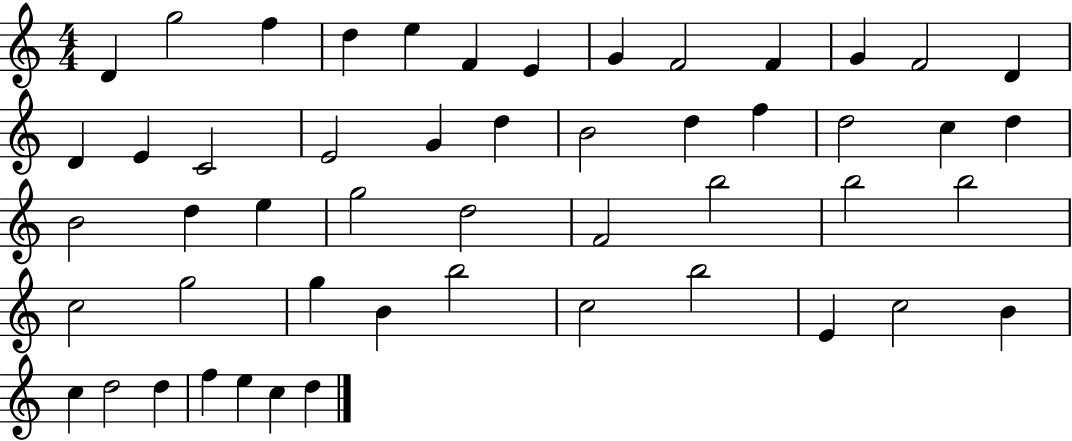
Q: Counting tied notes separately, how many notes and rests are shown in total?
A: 51